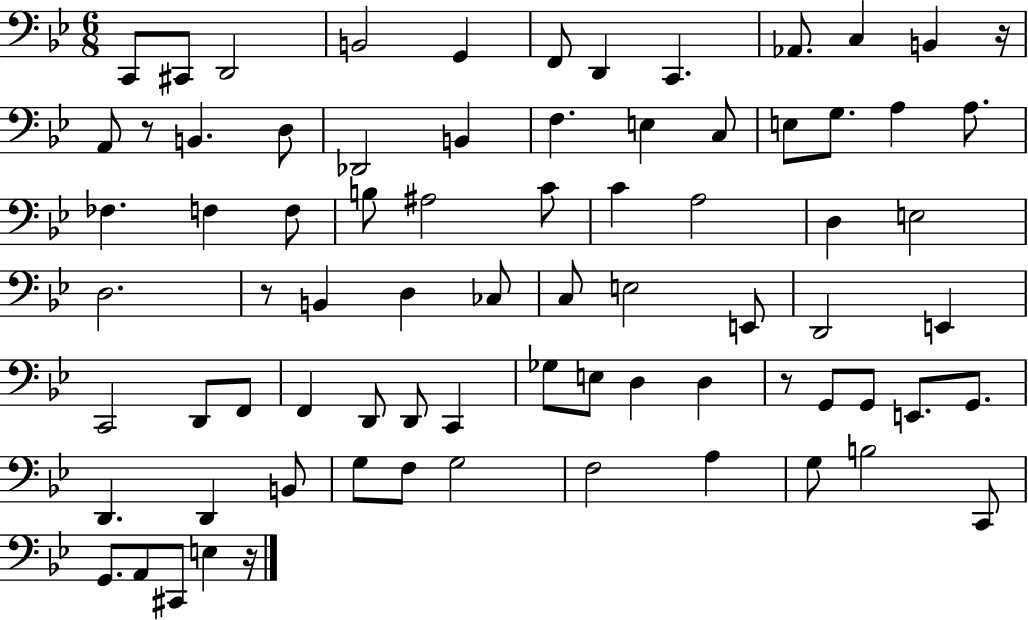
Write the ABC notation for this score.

X:1
T:
M:6/8
L:1/8
K:Bb clef=bass
C,, ^C,, D,,4 | =B,,4 G,,2 | F,, D,,2 C,,3 | _A,,3/2 C,2 =B,,2 z/2 |
A,, z =B,,3 D, | _D,,4 =B,,2 | F,3 =E,2 C, | =E, G,3/2 A,2 A,3/2 |
_F,3 =F,2 =F, | =B, ^A,4 C | C2 A,4 | D,2 =E,4 |
D,6 | z =B,,2 D,2 _C, | C, =E,4 =E,, | D,,4 =E,,2 |
C,,4 D,, F,, | F,,2 D,, D,, C,,2 | _G, =E, D,2 D,2 | z G,, G,, =E,,3/2 G,,3/2 |
D,,3 D,,2 =B,, | G, F, G,4 | F,4 A,2 | G, =B,4 C,, |
G,,3/2 A,, ^C,, =E,2 z/2 |]